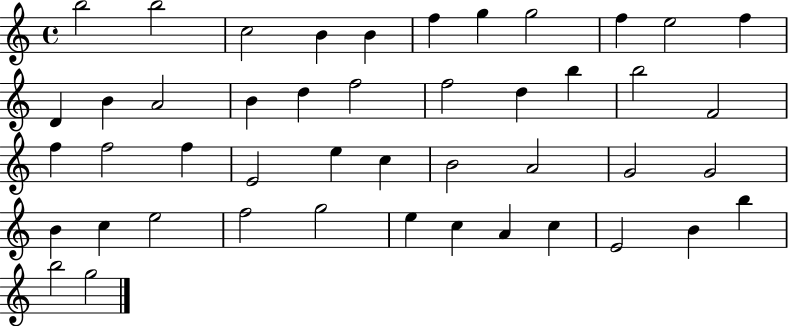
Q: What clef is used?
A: treble